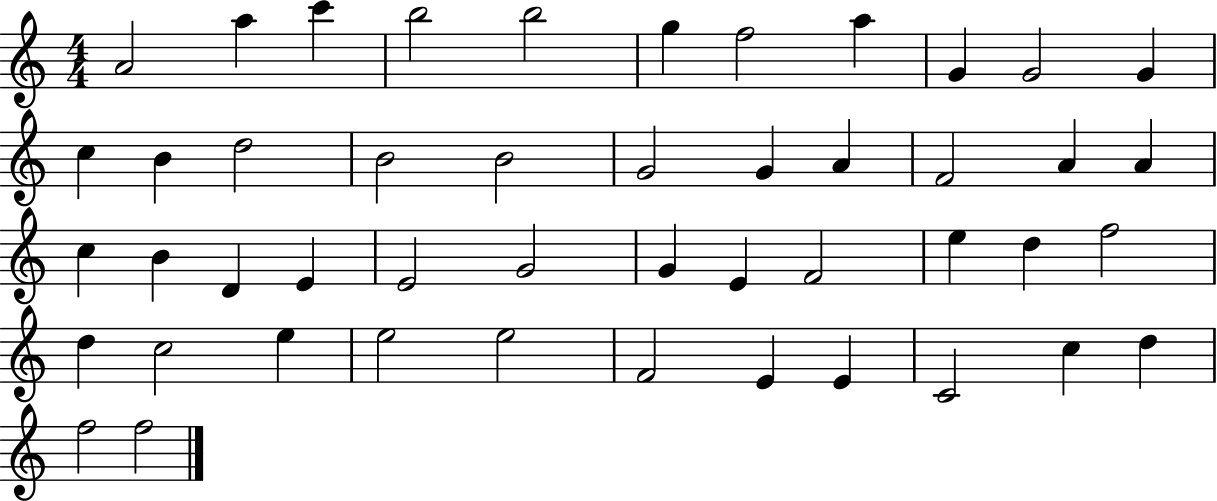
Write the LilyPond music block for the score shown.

{
  \clef treble
  \numericTimeSignature
  \time 4/4
  \key c \major
  a'2 a''4 c'''4 | b''2 b''2 | g''4 f''2 a''4 | g'4 g'2 g'4 | \break c''4 b'4 d''2 | b'2 b'2 | g'2 g'4 a'4 | f'2 a'4 a'4 | \break c''4 b'4 d'4 e'4 | e'2 g'2 | g'4 e'4 f'2 | e''4 d''4 f''2 | \break d''4 c''2 e''4 | e''2 e''2 | f'2 e'4 e'4 | c'2 c''4 d''4 | \break f''2 f''2 | \bar "|."
}